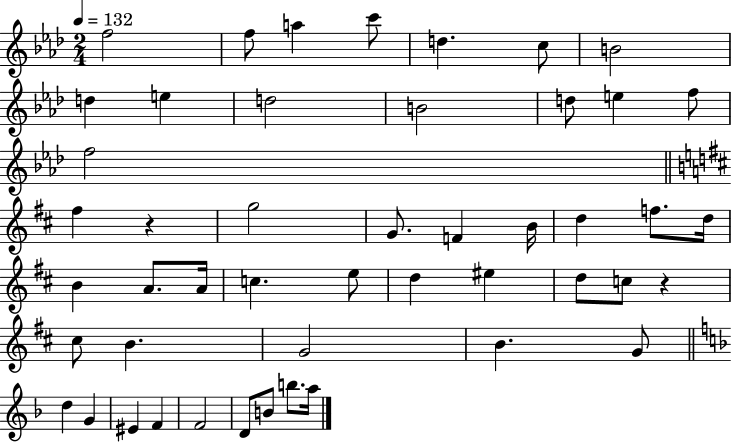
F5/h F5/e A5/q C6/e D5/q. C5/e B4/h D5/q E5/q D5/h B4/h D5/e E5/q F5/e F5/h F#5/q R/q G5/h G4/e. F4/q B4/s D5/q F5/e. D5/s B4/q A4/e. A4/s C5/q. E5/e D5/q E#5/q D5/e C5/e R/q C#5/e B4/q. G4/h B4/q. G4/e D5/q G4/q E#4/q F4/q F4/h D4/e B4/e B5/e. A5/s